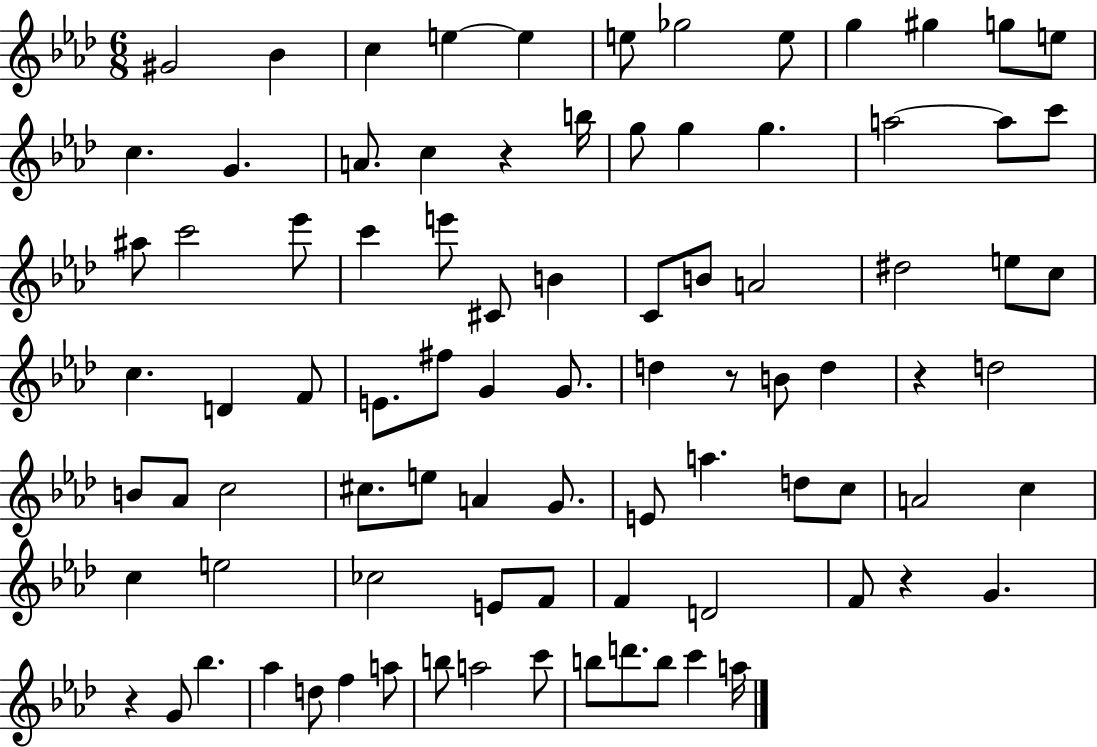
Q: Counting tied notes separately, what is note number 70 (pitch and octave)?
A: G4